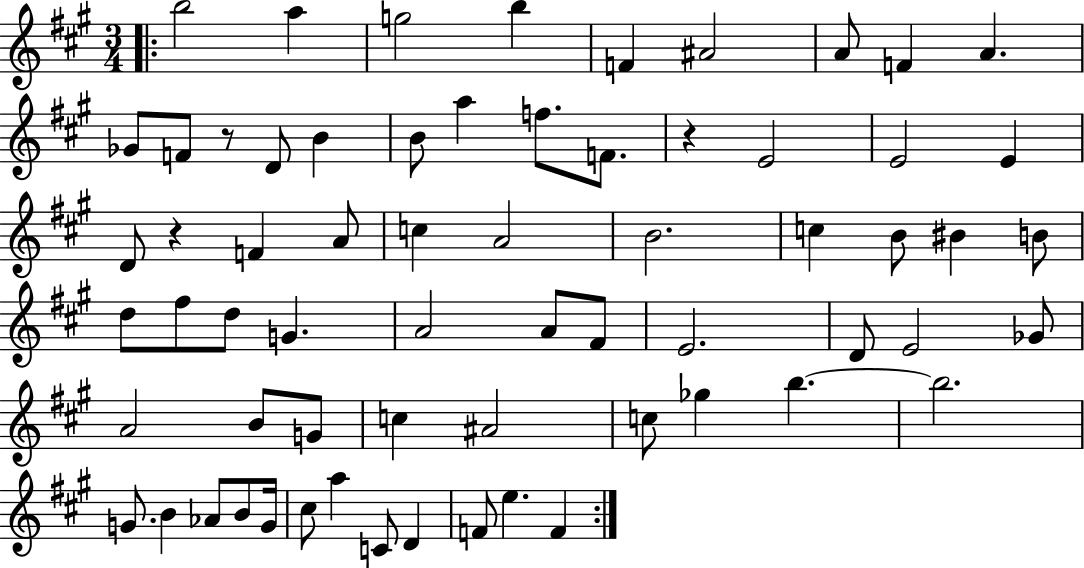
{
  \clef treble
  \numericTimeSignature
  \time 3/4
  \key a \major
  \repeat volta 2 { \bar ".|:" b''2 a''4 | g''2 b''4 | f'4 ais'2 | a'8 f'4 a'4. | \break ges'8 f'8 r8 d'8 b'4 | b'8 a''4 f''8. f'8. | r4 e'2 | e'2 e'4 | \break d'8 r4 f'4 a'8 | c''4 a'2 | b'2. | c''4 b'8 bis'4 b'8 | \break d''8 fis''8 d''8 g'4. | a'2 a'8 fis'8 | e'2. | d'8 e'2 ges'8 | \break a'2 b'8 g'8 | c''4 ais'2 | c''8 ges''4 b''4.~ | b''2. | \break g'8. b'4 aes'8 b'8 g'16 | cis''8 a''4 c'8 d'4 | f'8 e''4. f'4 | }
}